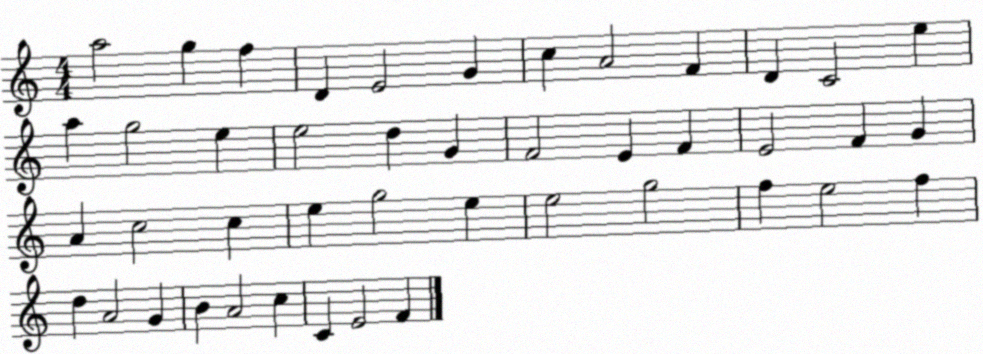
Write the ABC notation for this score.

X:1
T:
M:4/4
L:1/8
K:C
a4 g2 f2 | D2 E4 G2 | c2 A4 F2 | D2 C4 e2 |
a2 g4 e2 | e4 d2 G2 | F4 E2 F2 | E4 F2 G2 |
A2 c4 c2 | e2 g4 e2 | e4 g4 | f2 e4 f2 |
d2 A4 G2 | B2 A4 c2 | C2 E4 F2 |]